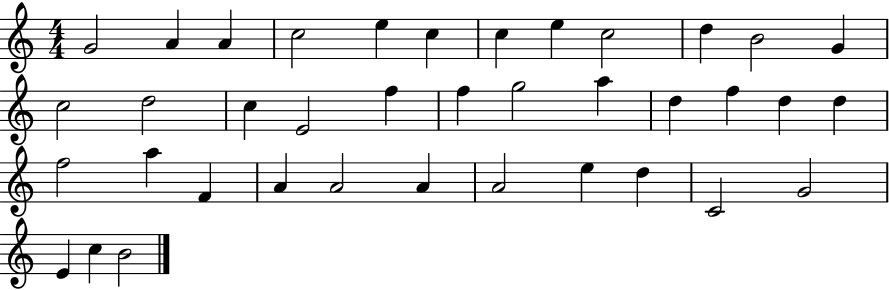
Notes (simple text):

G4/h A4/q A4/q C5/h E5/q C5/q C5/q E5/q C5/h D5/q B4/h G4/q C5/h D5/h C5/q E4/h F5/q F5/q G5/h A5/q D5/q F5/q D5/q D5/q F5/h A5/q F4/q A4/q A4/h A4/q A4/h E5/q D5/q C4/h G4/h E4/q C5/q B4/h